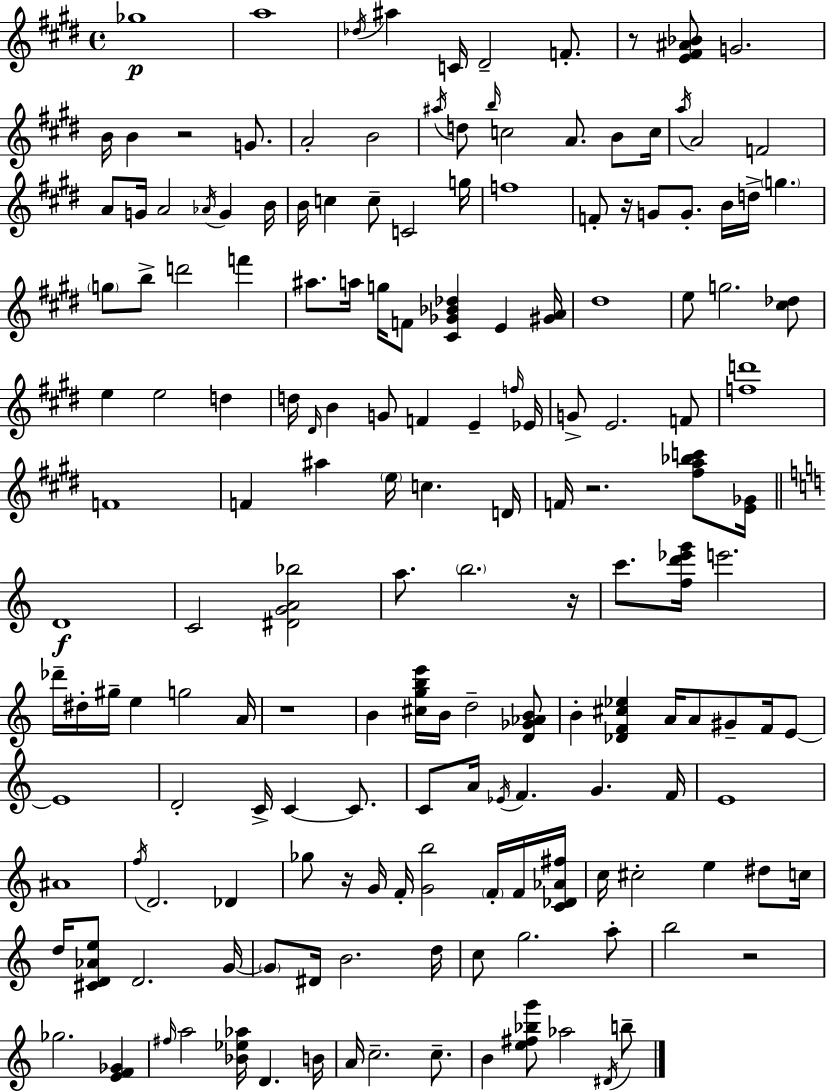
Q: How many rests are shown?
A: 8